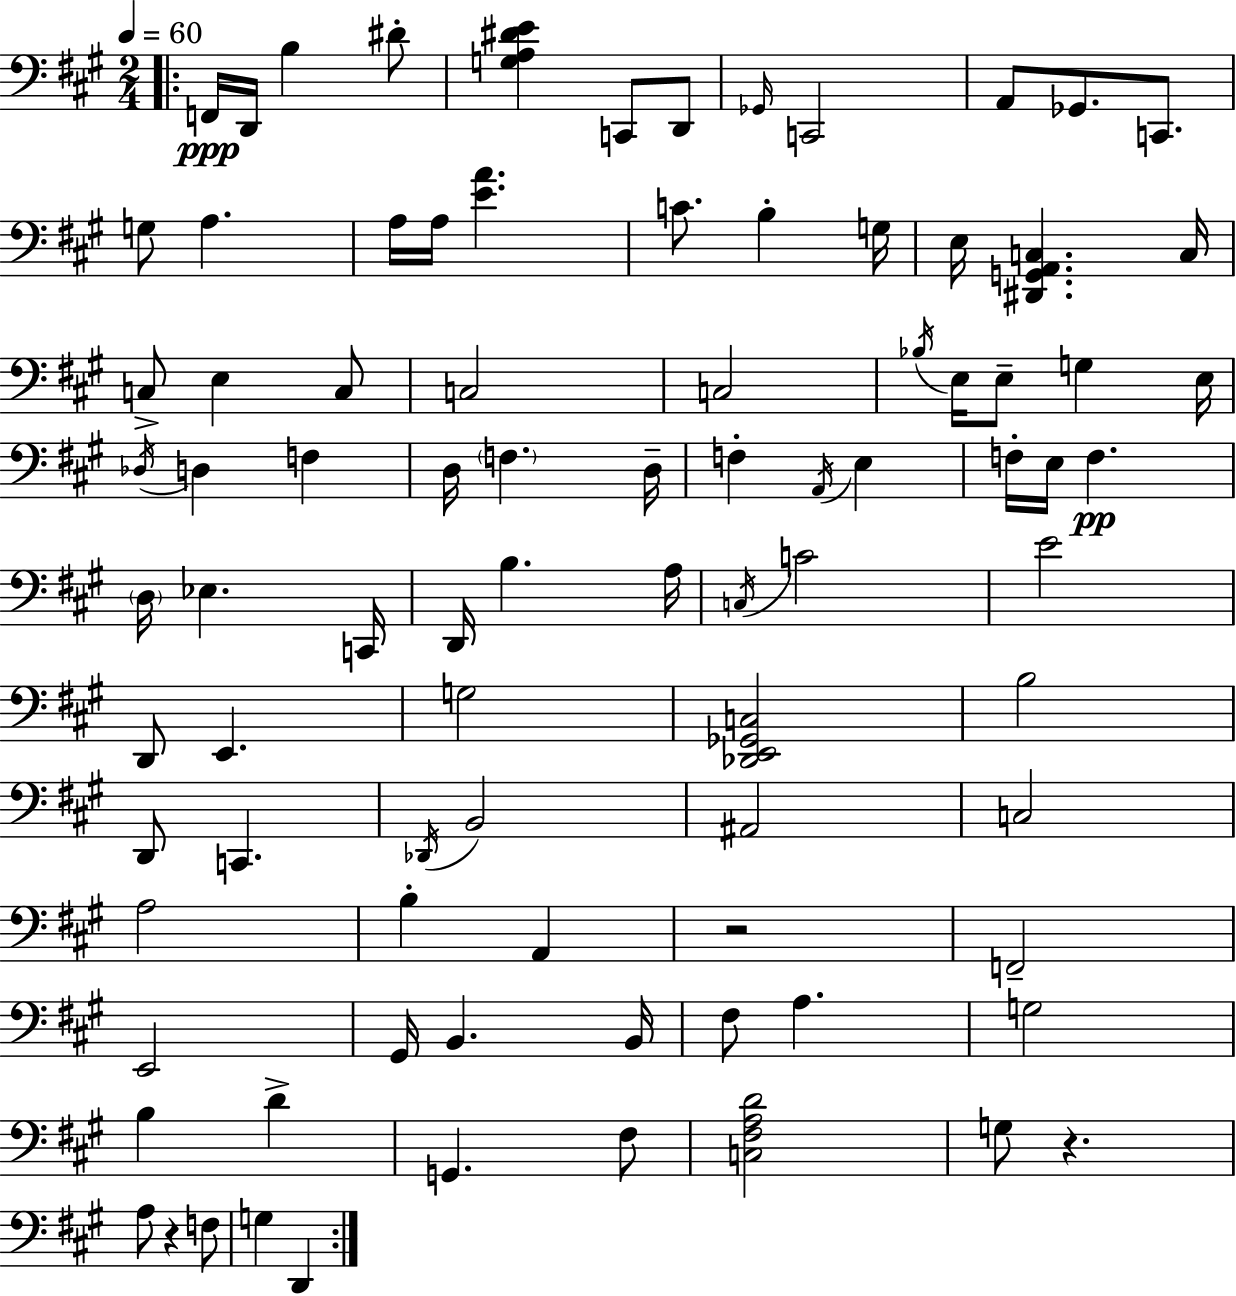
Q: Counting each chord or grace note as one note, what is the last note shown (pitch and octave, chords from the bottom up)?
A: D2